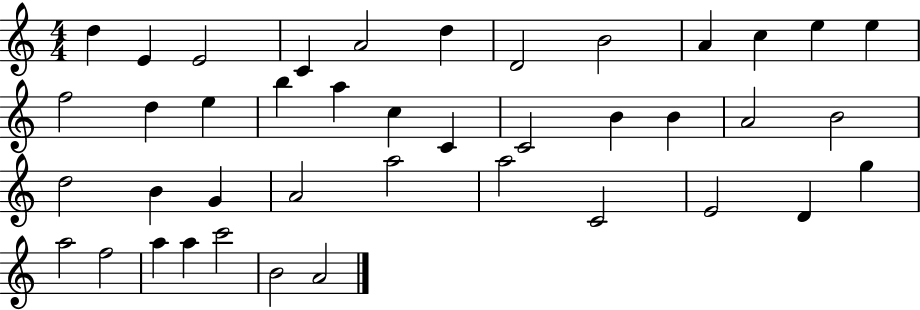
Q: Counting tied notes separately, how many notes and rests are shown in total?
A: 41